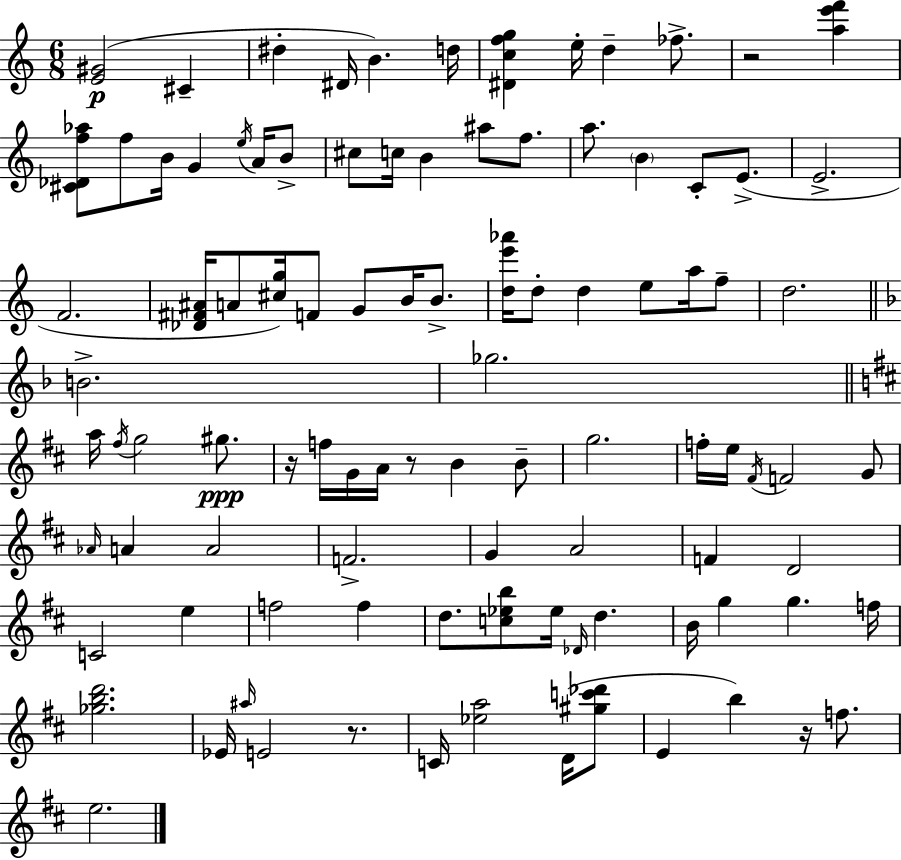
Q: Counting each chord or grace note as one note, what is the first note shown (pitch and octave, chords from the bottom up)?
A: [E4,G#4]